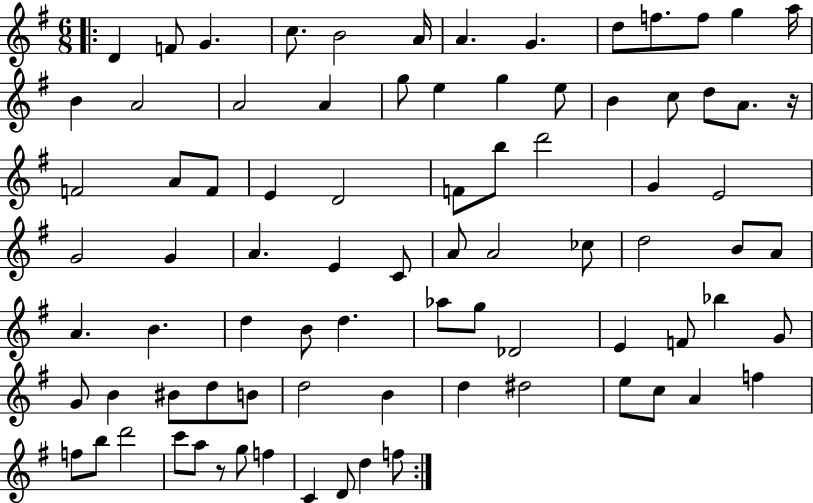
X:1
T:
M:6/8
L:1/8
K:G
|: D2 =F G3 | c3/2 B4 A/2 | A3 G3 | d =f3/2 =f g2 a/2 |
B2 A4 | A4 A2 | g e2 g2 e | B2 c d A3/2 z/2 |
=F4 A =F | E2 D4 | =F b d'4 | G2 E4 |
G4 G2 | A3 E2 C | A A4 _c | d4 B A |
A3 B3 | d2 B d3 | _a g _D4 | E2 =F _b2 G |
G B2 ^B d =B | d4 B2 | d2 ^d4 | e c A2 =f2 |
=f b d'4 | c' a z g =f2 | C2 D d2 =f :|